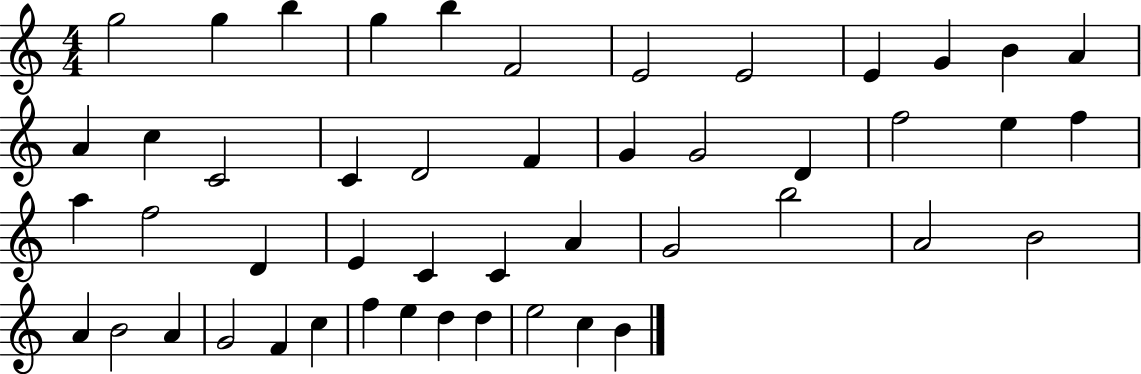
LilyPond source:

{
  \clef treble
  \numericTimeSignature
  \time 4/4
  \key c \major
  g''2 g''4 b''4 | g''4 b''4 f'2 | e'2 e'2 | e'4 g'4 b'4 a'4 | \break a'4 c''4 c'2 | c'4 d'2 f'4 | g'4 g'2 d'4 | f''2 e''4 f''4 | \break a''4 f''2 d'4 | e'4 c'4 c'4 a'4 | g'2 b''2 | a'2 b'2 | \break a'4 b'2 a'4 | g'2 f'4 c''4 | f''4 e''4 d''4 d''4 | e''2 c''4 b'4 | \break \bar "|."
}